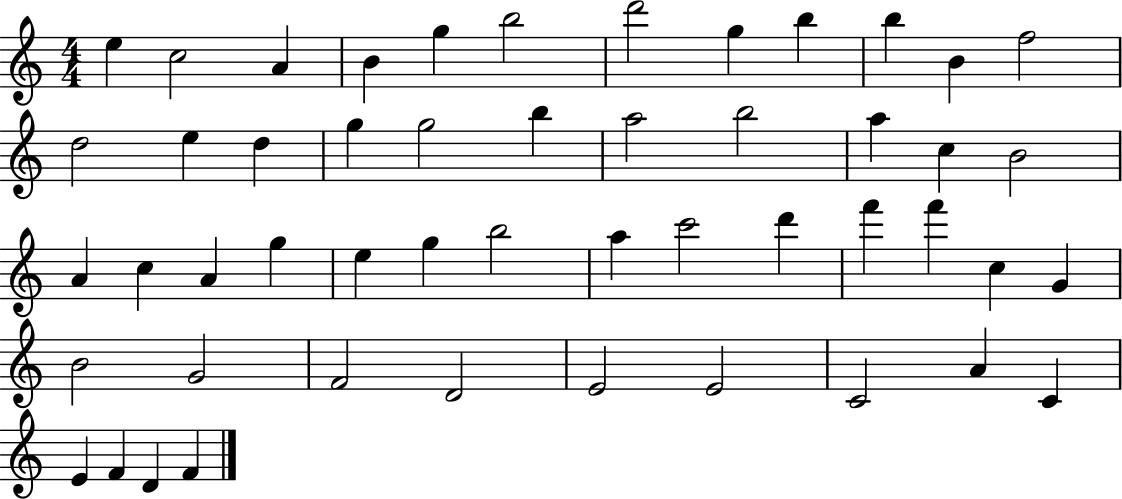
X:1
T:
M:4/4
L:1/8
K:C
e2 c4 A2 | B2 g2 b4 | d'4 g2 b2 | b2 B2 f4 |
d4 e2 d2 | g2 g4 b2 | a4 b4 | a2 c2 B4 |
A2 c2 A2 g2 | e2 g2 b4 | a2 c'4 d'2 | f'2 f'2 c2 G2 |
B4 G4 | F4 D4 | E4 E4 | C4 A2 C2 |
E2 F2 D2 F2 |]